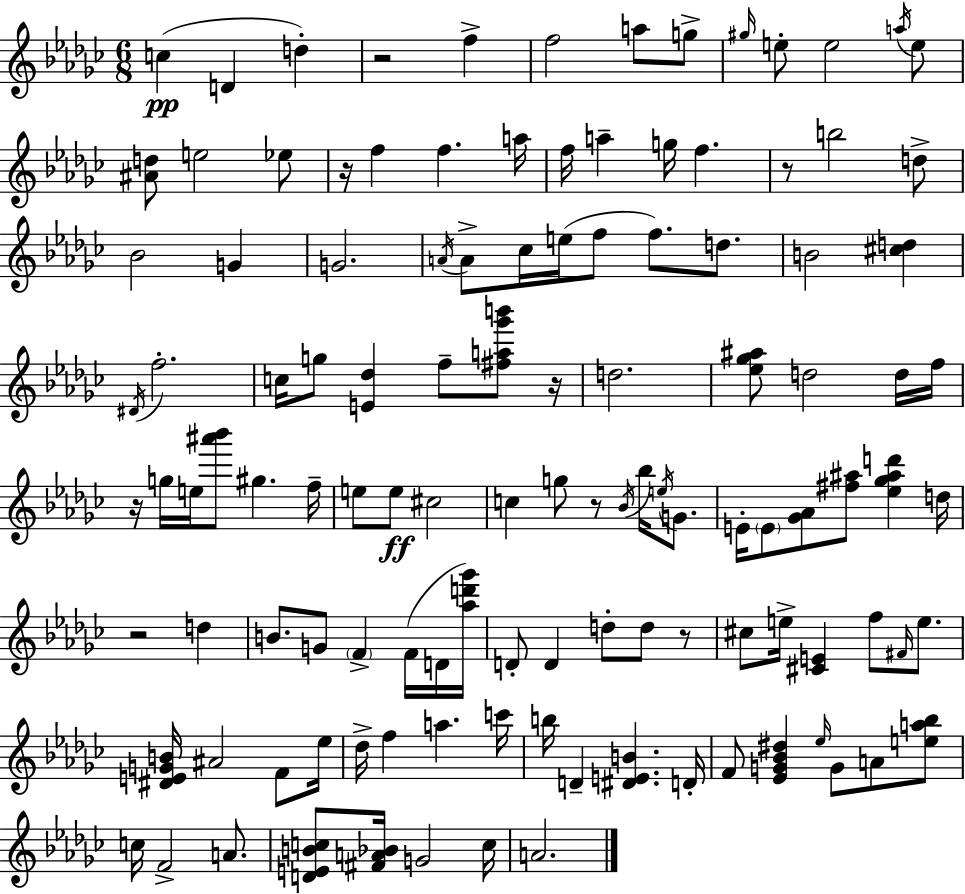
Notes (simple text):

C5/q D4/q D5/q R/h F5/q F5/h A5/e G5/e {G#5/s} E5/e E5/h {A5/s} E5/e [A#4,D5]/e E5/h Eb5/e R/s F5/q F5/q. A5/s F5/s A5/q G5/s F5/q. R/e B5/h D5/e Bb4/h G4/q G4/h. {A4/s} A4/e Cb5/s E5/s F5/e F5/e. D5/e. B4/h [C#5,D5]/q {D#4/s} F5/h. C5/s G5/e [E4,Db5]/q F5/e [F#5,A5,Gb6,B6]/e R/s D5/h. [Eb5,Gb5,A#5]/e D5/h D5/s F5/s R/s G5/s E5/s [A#6,Bb6]/e G#5/q. F5/s E5/e E5/e C#5/h C5/q G5/e R/e {Bb4/s} Bb5/s {E5/s} G4/e. E4/s E4/e [Gb4,Ab4]/e [F#5,A#5]/e [Eb5,Gb5,A#5,D6]/q D5/s R/h D5/q B4/e. G4/e F4/q F4/s D4/s [Ab5,D6,Gb6]/s D4/e D4/q D5/e D5/e R/e C#5/e E5/s [C#4,E4]/q F5/e {F#4/s} E5/e. [D#4,E4,G4,B4]/s A#4/h F4/e Eb5/s Db5/s F5/q A5/q. C6/s B5/s D4/q [D#4,E4,B4]/q. D4/s F4/e [Eb4,G4,Bb4,D#5]/q {Eb5/s} G4/e A4/e [E5,A5,Bb5]/e C5/s F4/h A4/e. [D4,E4,B4,C5]/e [F#4,A4,Bb4]/s G4/h C5/s A4/h.